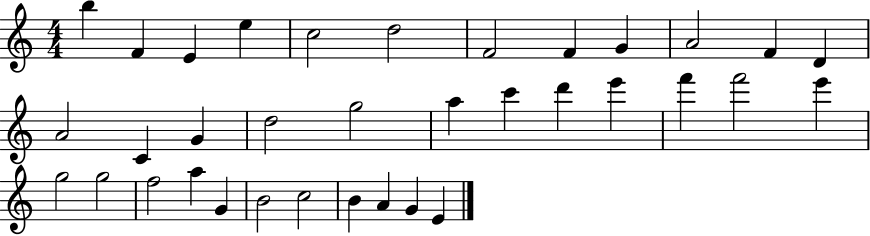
X:1
T:
M:4/4
L:1/8
K:C
b2 F2 E2 e2 | c4 d4 | F4 F2 G2 | A4 F2 D2 |
A4 C2 G2 | d4 g4 | a2 c'2 d'2 e'2 | f'2 f'4 e'2 |
g4 g4 | f4 a2 G2 | B4 c4 | B2 A2 G2 E2 |]